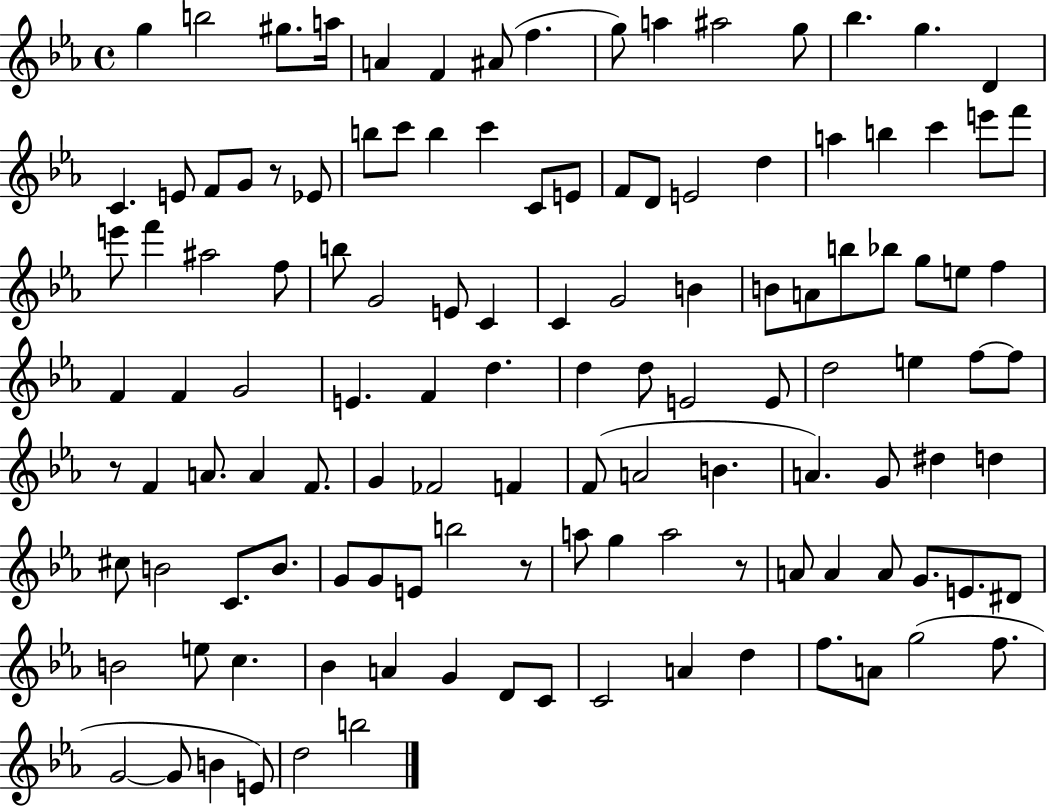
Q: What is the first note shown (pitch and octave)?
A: G5